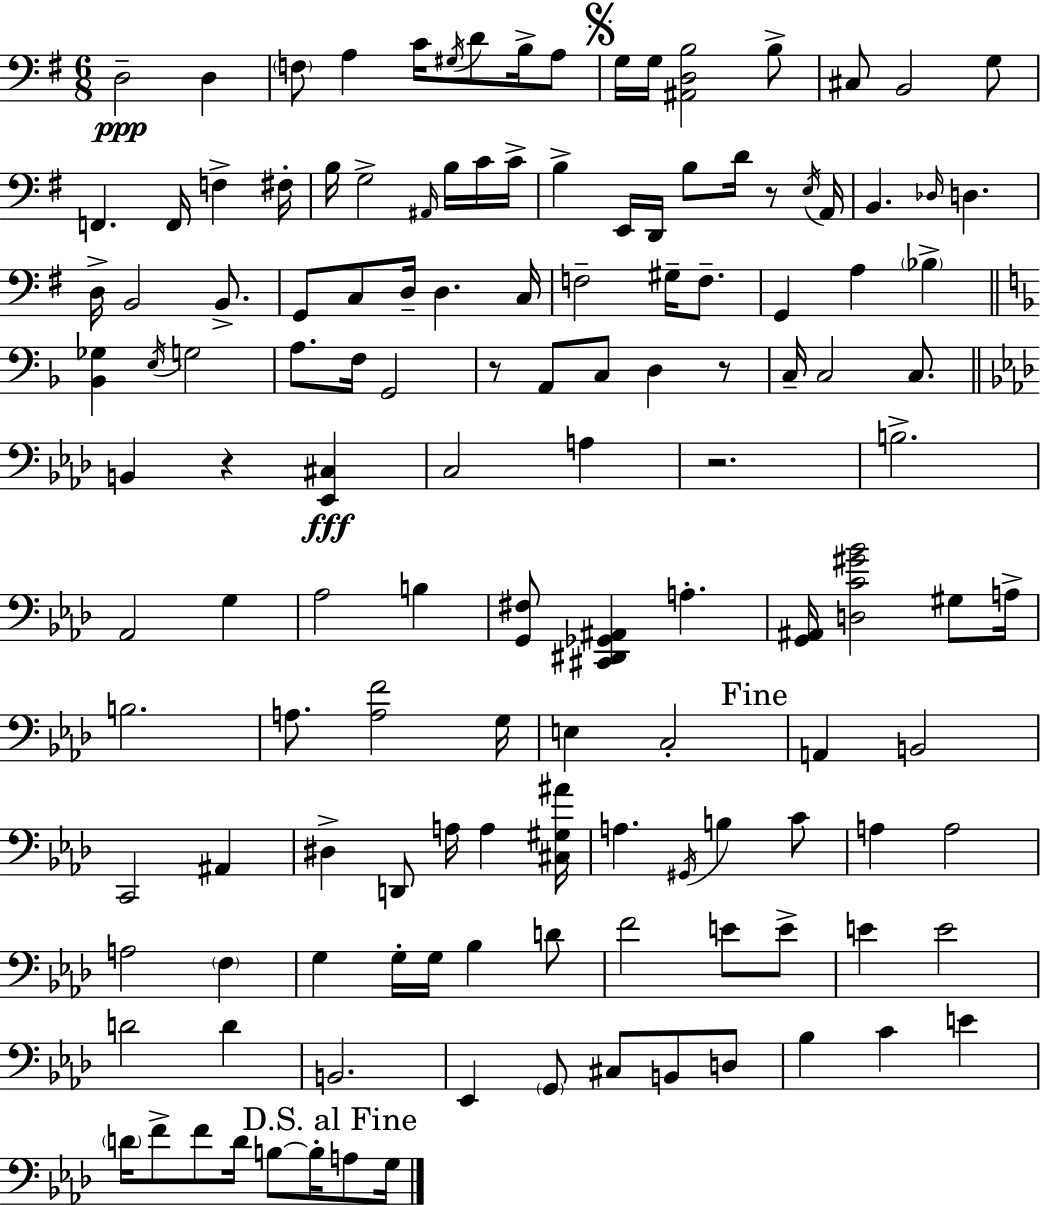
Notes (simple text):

D3/h D3/q F3/e A3/q C4/s {G#3/s} D4/e B3/s A3/e G3/s G3/s [A#2,D3,B3]/h B3/e C#3/e B2/h G3/e F2/q. F2/s F3/q F#3/s B3/s G3/h {A#2/s} B3/s C4/s C4/s B3/q E2/s D2/s B3/e D4/s R/e {E3/s} A2/s B2/q. {Db3/s} D3/q. D3/s B2/h B2/e. G2/e C3/e D3/s D3/q. C3/s F3/h G#3/s F3/e. G2/q A3/q Bb3/q [Bb2,Gb3]/q {E3/s} G3/h A3/e. F3/s G2/h R/e A2/e C3/e D3/q R/e C3/s C3/h C3/e. B2/q R/q [Eb2,C#3]/q C3/h A3/q R/h. B3/h. Ab2/h G3/q Ab3/h B3/q [G2,F#3]/e [C#2,D#2,Gb2,A#2]/q A3/q. [G2,A#2]/s [D3,C4,G#4,Bb4]/h G#3/e A3/s B3/h. A3/e. [A3,F4]/h G3/s E3/q C3/h A2/q B2/h C2/h A#2/q D#3/q D2/e A3/s A3/q [C#3,G#3,A#4]/s A3/q. {G#2/s} B3/q C4/e A3/q A3/h A3/h F3/q G3/q G3/s G3/s Bb3/q D4/e F4/h E4/e E4/e E4/q E4/h D4/h D4/q B2/h. Eb2/q G2/e C#3/e B2/e D3/e Bb3/q C4/q E4/q D4/s F4/e F4/e D4/s B3/e B3/s A3/e G3/s